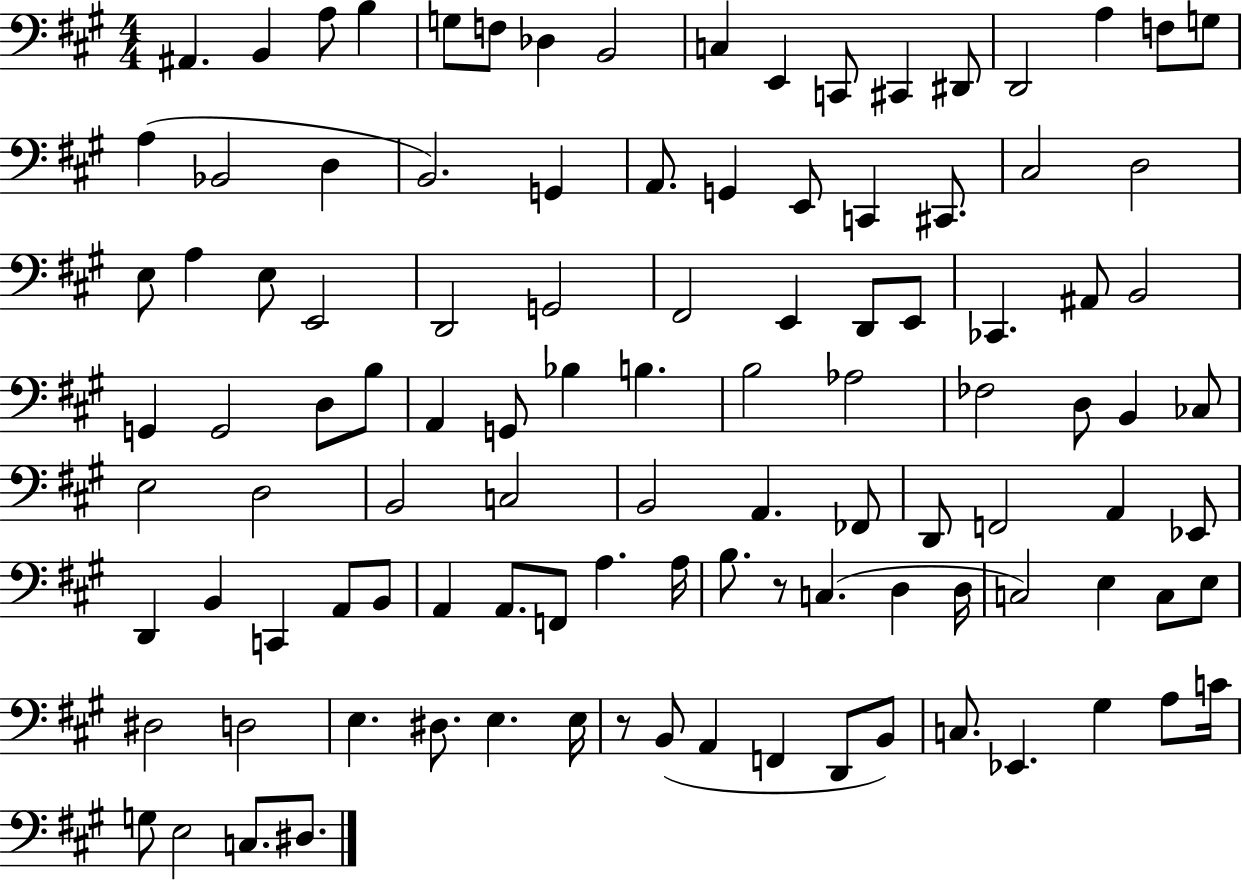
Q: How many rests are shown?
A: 2